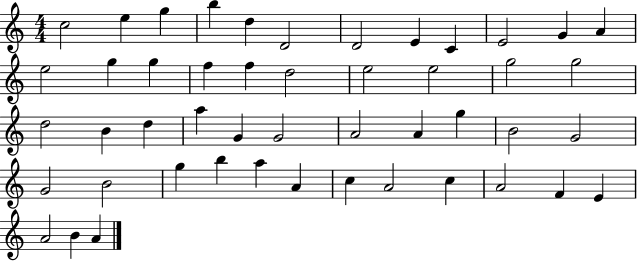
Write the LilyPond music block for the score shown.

{
  \clef treble
  \numericTimeSignature
  \time 4/4
  \key c \major
  c''2 e''4 g''4 | b''4 d''4 d'2 | d'2 e'4 c'4 | e'2 g'4 a'4 | \break e''2 g''4 g''4 | f''4 f''4 d''2 | e''2 e''2 | g''2 g''2 | \break d''2 b'4 d''4 | a''4 g'4 g'2 | a'2 a'4 g''4 | b'2 g'2 | \break g'2 b'2 | g''4 b''4 a''4 a'4 | c''4 a'2 c''4 | a'2 f'4 e'4 | \break a'2 b'4 a'4 | \bar "|."
}